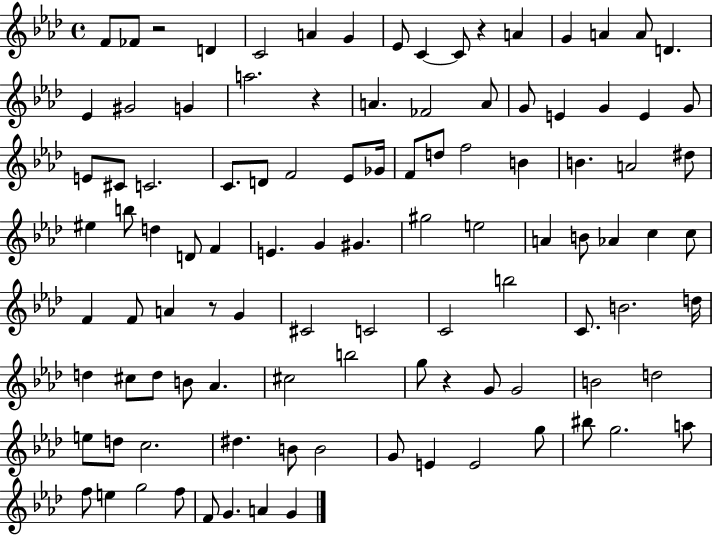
F4/e Fb4/e R/h D4/q C4/h A4/q G4/q Eb4/e C4/q C4/e R/q A4/q G4/q A4/q A4/e D4/q. Eb4/q G#4/h G4/q A5/h. R/q A4/q. Fb4/h A4/e G4/e E4/q G4/q E4/q G4/e E4/e C#4/e C4/h. C4/e. D4/e F4/h Eb4/e Gb4/s F4/e D5/e F5/h B4/q B4/q. A4/h D#5/e E#5/q B5/e D5/q D4/e F4/q E4/q. G4/q G#4/q. G#5/h E5/h A4/q B4/e Ab4/q C5/q C5/e F4/q F4/e A4/q R/e G4/q C#4/h C4/h C4/h B5/h C4/e. B4/h. D5/s D5/q C#5/e D5/e B4/e Ab4/q. C#5/h B5/h G5/e R/q G4/e G4/h B4/h D5/h E5/e D5/e C5/h. D#5/q. B4/e B4/h G4/e E4/q E4/h G5/e B#5/e G5/h. A5/e F5/e E5/q G5/h F5/e F4/e G4/q. A4/q G4/q